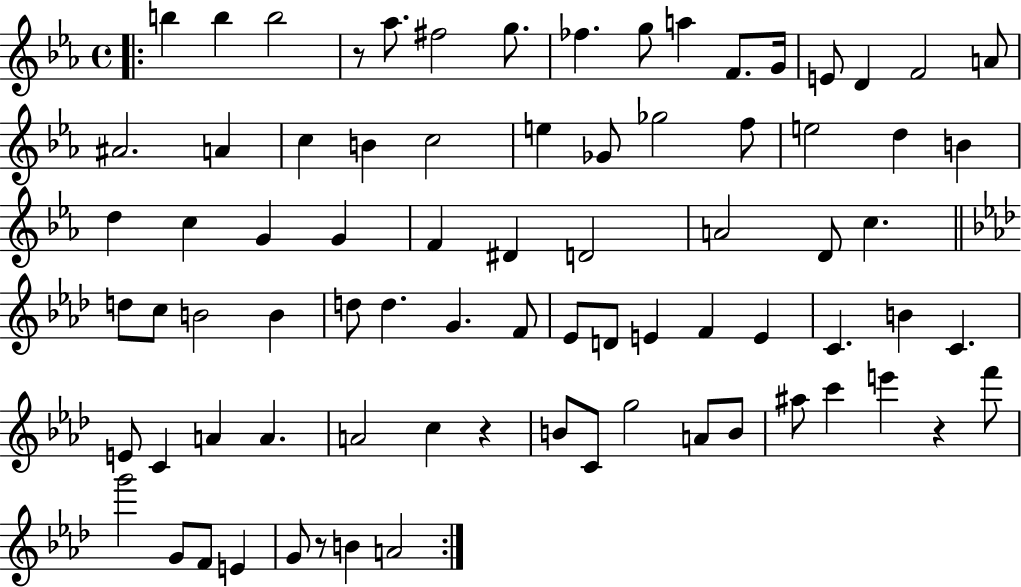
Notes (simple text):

B5/q B5/q B5/h R/e Ab5/e. F#5/h G5/e. Fb5/q. G5/e A5/q F4/e. G4/s E4/e D4/q F4/h A4/e A#4/h. A4/q C5/q B4/q C5/h E5/q Gb4/e Gb5/h F5/e E5/h D5/q B4/q D5/q C5/q G4/q G4/q F4/q D#4/q D4/h A4/h D4/e C5/q. D5/e C5/e B4/h B4/q D5/e D5/q. G4/q. F4/e Eb4/e D4/e E4/q F4/q E4/q C4/q. B4/q C4/q. E4/e C4/q A4/q A4/q. A4/h C5/q R/q B4/e C4/e G5/h A4/e B4/e A#5/e C6/q E6/q R/q F6/e G6/h G4/e F4/e E4/q G4/e R/e B4/q A4/h